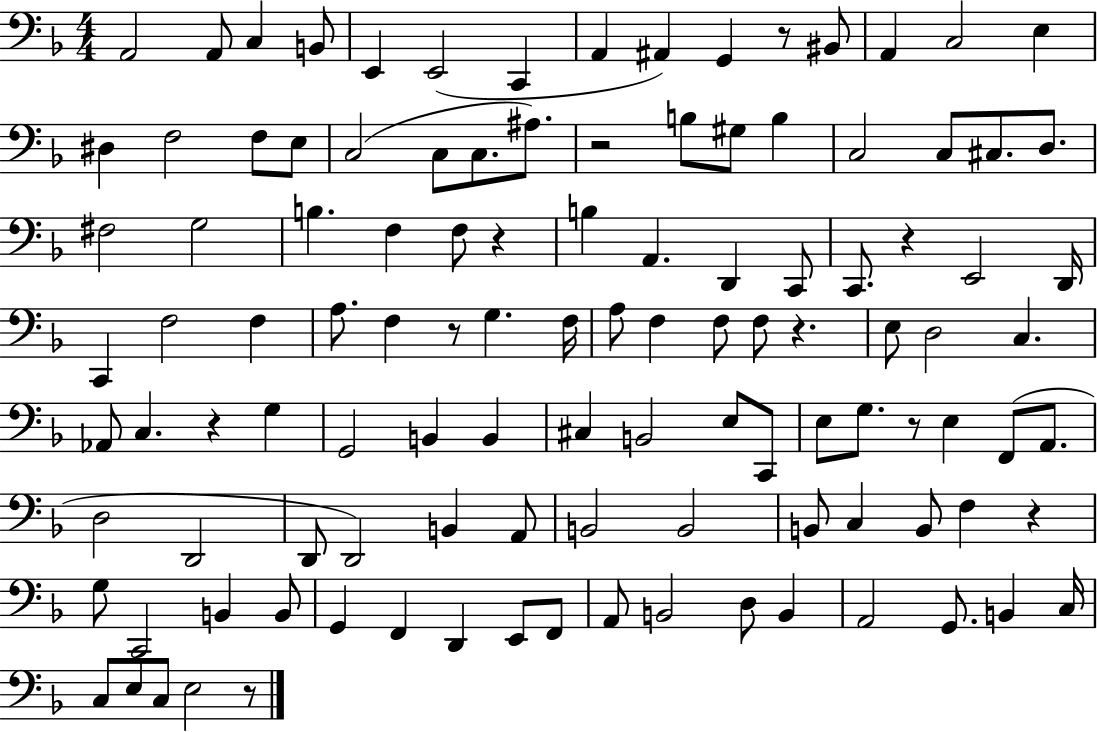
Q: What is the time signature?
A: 4/4